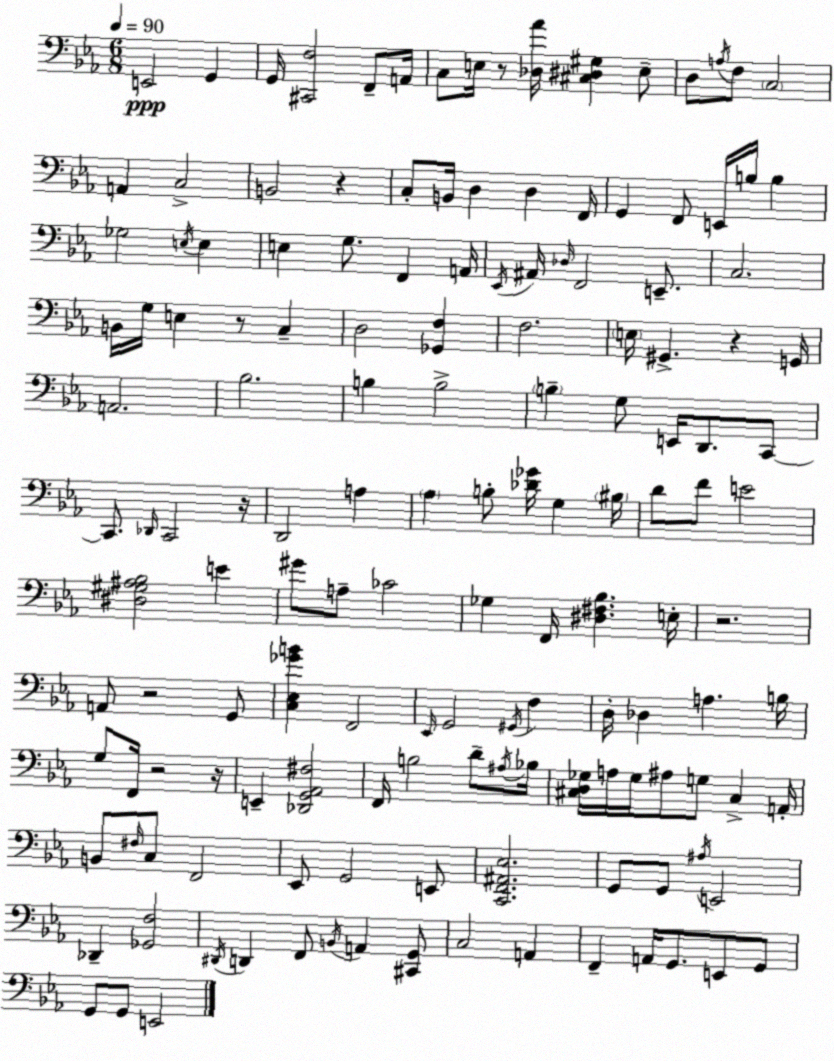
X:1
T:
M:6/8
L:1/8
Q:1/4=90
K:Cm clef=bass
!ppp!=E,,4 G,,2 | G,,/2 [^C,,F,]4 !tenuto!F,, =A,,/2 | C, =E,/2 z [_D,A]/2 [^C,^D,^G,]2 !tenuto!=E, | D, {/=A,/2} F, C,4 |
=A,,2 !accent!C,4 | =B,,4 z2 | .C, =B,,/2 D,2 D,2 F,,/2 | G,,2 F,, =E,,/2 =B,/2 =B,2 |
_G,4 {/=E,/2} =E,2 | =E,2 G,3/2 F,,2 =A,,/2 | {/E,,/2} ^A,,/2 {_D,/2} F,,4 !tenuto!=E,,3/2 | C,6 |
=B,,/2 G,/2 =E,2 z !tenuto!C,2 | D,4 [_G,,F,]2 | F,6 | =E,/2 !accent!^G,,3 z2 =G,,/2 |
=A,,6 | B,6 | =B,2 !accent!=B,4 | !tenuto!=B,2 G, =E,,/2 D,,3/2 C,,- |
C,,3/2 {_D,,/2} C,,4 z/2 | D,,4 =A,2 | A,2 .=B, [_D_G]/2 =G,2 ^B,/2 | D F =E4 |
[^D,^G,^A,B,]4 =E2 | ^G !tenuto!=A, _C4 | _G,2 F,,/2 [^D,^F,B,]3 .=E,/2 | z6 |
=A,, z4 G,, | [C,E,_G=B]2 F,,4 | {E,,/2} G,,4 {/^G,,/2} F,2 | .D,/2 _D,2 =A,3 =B,/2 |
G, F,,/2 z4 z/2 | !tenuto!=E,,2 [_D,,G,,A,,^F,]4 | F,,/2 =B,4 !tenuto!D {/^A,/2} _B,/2 | [^C,D,_G,]/2 =A,/2 _G,/2 ^A, =G, !accent!^C,2 .=A,,/2 |
=B,, {^F,/2} C, =F,,4 | E,, G,,4 =E,, | [C,,F,,^A,,E,]6 | G,, G,, {/^A,/2} =E,,4 |
!tenuto!_D,,2 [_G,,F,]4 | {/^D,,/2} =D,,2 F,, {/=B,,/2} =A,,2 [^C,,G,,] | C,4 =A,,2 | !tenuto!F,,2 =A,,/2 G,,3/2 =E,, G,, |
G,, G,, =E,,4 |]